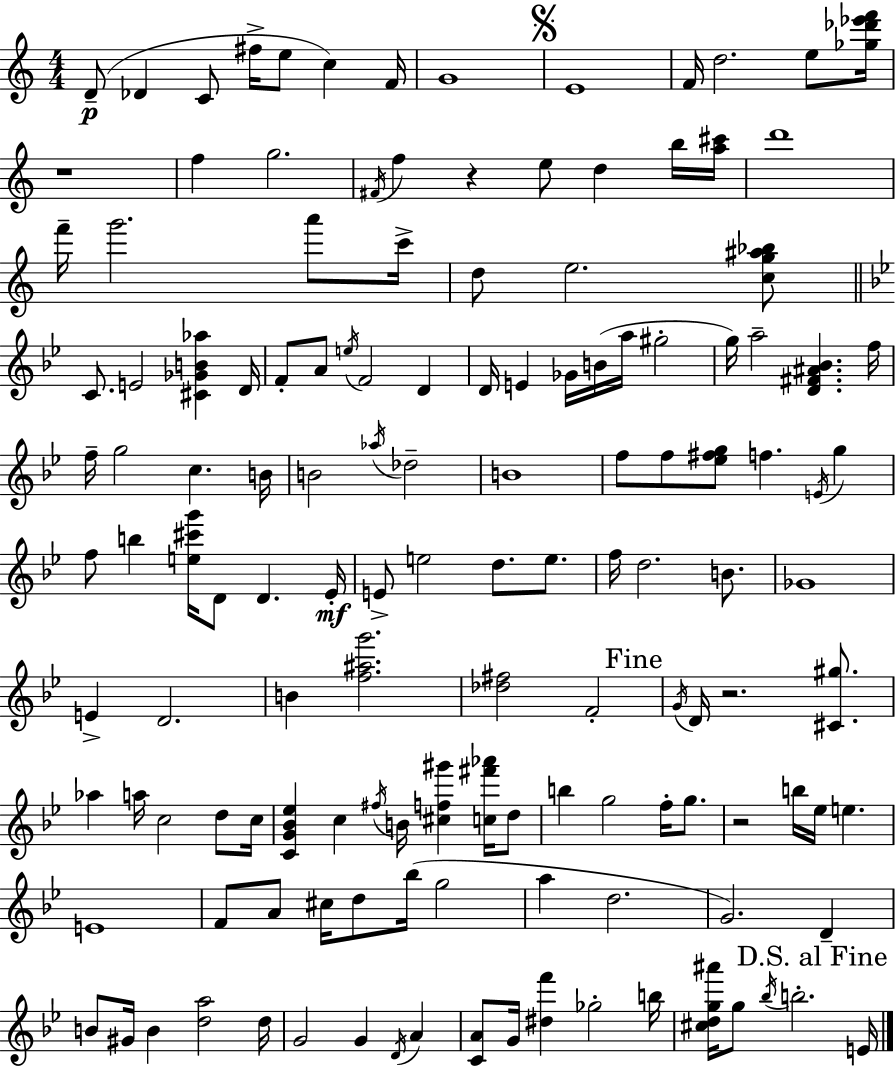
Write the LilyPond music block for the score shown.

{
  \clef treble
  \numericTimeSignature
  \time 4/4
  \key c \major
  d'8--(\p des'4 c'8 fis''16-> e''8 c''4) f'16 | g'1 | \mark \markup { \musicglyph "scripts.segno" } e'1 | f'16 d''2. e''8 <ges'' des''' ees''' f'''>16 | \break r1 | f''4 g''2. | \acciaccatura { fis'16 } f''4 r4 e''8 d''4 b''16 <a'' cis'''>16 | d'''1 | \break f'''16-- g'''2. a'''8 c'''16-> | d''8 e''2. <c'' g'' ais'' bes''>8 | \bar "||" \break \key g \minor c'8. e'2 <cis' ges' b' aes''>4 d'16 | f'8-. a'8 \acciaccatura { e''16 } f'2 d'4 | d'16 e'4 ges'16 b'16( a''16 gis''2-. | g''16) a''2-- <d' fis' ais' bes'>4. f''16 | \break f''16-- g''2 c''4. b'16 | b'2 \acciaccatura { aes''16 } des''2-- | b'1 | f''8 f''8 <ees'' fis'' g''>8 f''4. \acciaccatura { e'16 } g''4 | \break f''8 b''4 <e'' cis''' g'''>16 d'8 d'4. ees'16-.\mf | e'8-> e''2 d''8. e''8. | f''16 d''2. b'8. | ges'1 | \break e'4-> d'2. | b'4 <f'' ais'' g'''>2. | <des'' fis''>2 f'2-. | \once \override Score.RehearsalMark.break-visibility = #begin-of-line-invisible \once \override Score.RehearsalMark.self-alignment-X = #RIGHT \mark "Fine" \acciaccatura { g'16 } d'16 r2. <cis' gis''>8. | \break aes''4 a''16 c''2 d''8 c''16 | <c' g' bes' ees''>4 c''4 \acciaccatura { fis''16 } b'16 <cis'' f'' gis'''>4 <c'' fis''' aes'''>16 d''8 | b''4 g''2 f''16-. g''8. | r2 b''16 ees''16 e''4. | \break e'1 | f'8 a'8 cis''16 d''8 bes''16( g''2 | a''4 d''2. | g'2.) d'4-- | \break b'8 gis'16 b'4 <d'' a''>2 d''16 | g'2 g'4 \acciaccatura { d'16 } a'4 | <c' a'>8 g'16 <dis'' f'''>4 ges''2-. b''16 | <cis'' d'' g'' ais'''>16 g''8 \acciaccatura { bes''16 } b''2.-. e'16 | \break \once \override Score.RehearsalMark.break-visibility = #begin-of-line-invisible \once \override Score.RehearsalMark.self-alignment-X = #RIGHT \mark "D.S. al Fine" \bar "|."
}